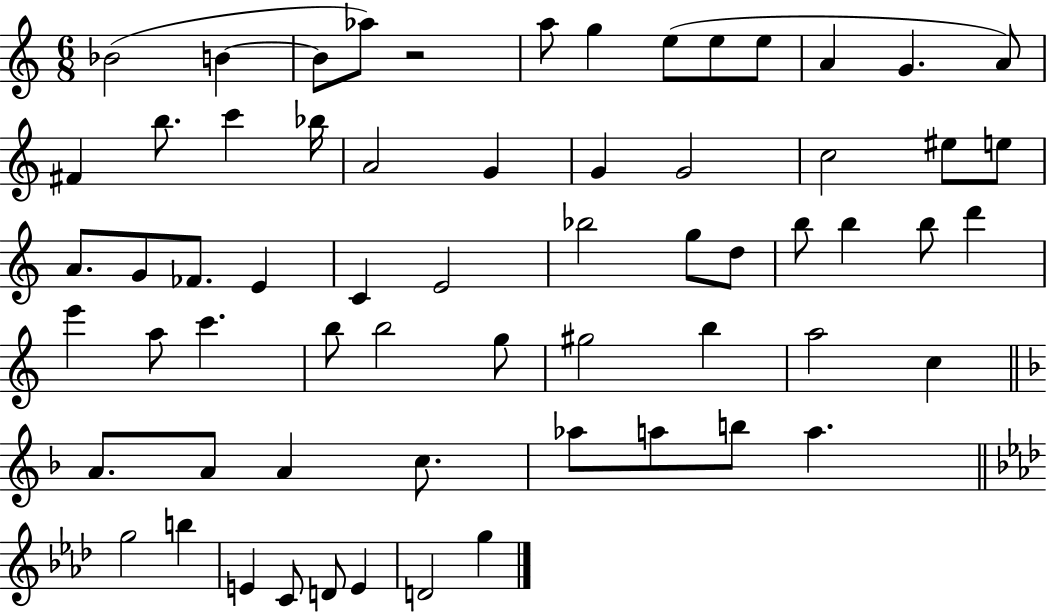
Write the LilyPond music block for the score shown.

{
  \clef treble
  \numericTimeSignature
  \time 6/8
  \key c \major
  bes'2( b'4~ | b'8 aes''8) r2 | a''8 g''4 e''8( e''8 e''8 | a'4 g'4. a'8) | \break fis'4 b''8. c'''4 bes''16 | a'2 g'4 | g'4 g'2 | c''2 eis''8 e''8 | \break a'8. g'8 fes'8. e'4 | c'4 e'2 | bes''2 g''8 d''8 | b''8 b''4 b''8 d'''4 | \break e'''4 a''8 c'''4. | b''8 b''2 g''8 | gis''2 b''4 | a''2 c''4 | \break \bar "||" \break \key f \major a'8. a'8 a'4 c''8. | aes''8 a''8 b''8 a''4. | \bar "||" \break \key aes \major g''2 b''4 | e'4 c'8 d'8 e'4 | d'2 g''4 | \bar "|."
}